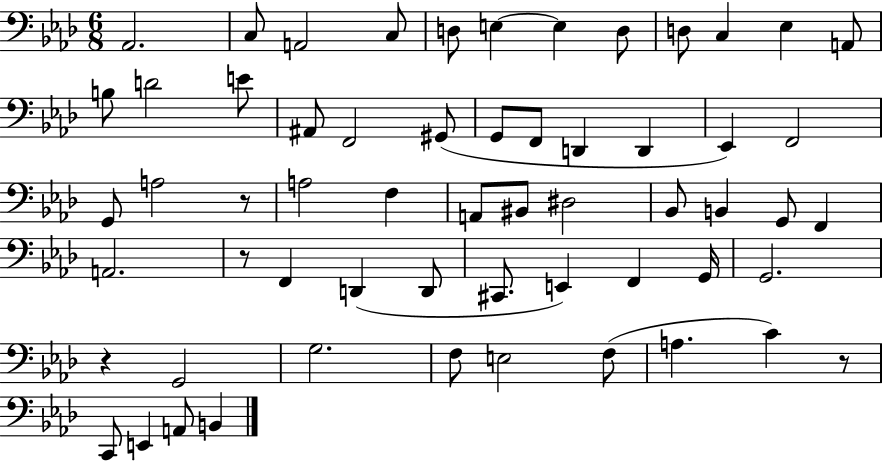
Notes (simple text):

Ab2/h. C3/e A2/h C3/e D3/e E3/q E3/q D3/e D3/e C3/q Eb3/q A2/e B3/e D4/h E4/e A#2/e F2/h G#2/e G2/e F2/e D2/q D2/q Eb2/q F2/h G2/e A3/h R/e A3/h F3/q A2/e B#2/e D#3/h Bb2/e B2/q G2/e F2/q A2/h. R/e F2/q D2/q D2/e C#2/e. E2/q F2/q G2/s G2/h. R/q G2/h G3/h. F3/e E3/h F3/e A3/q. C4/q R/e C2/e E2/q A2/e B2/q